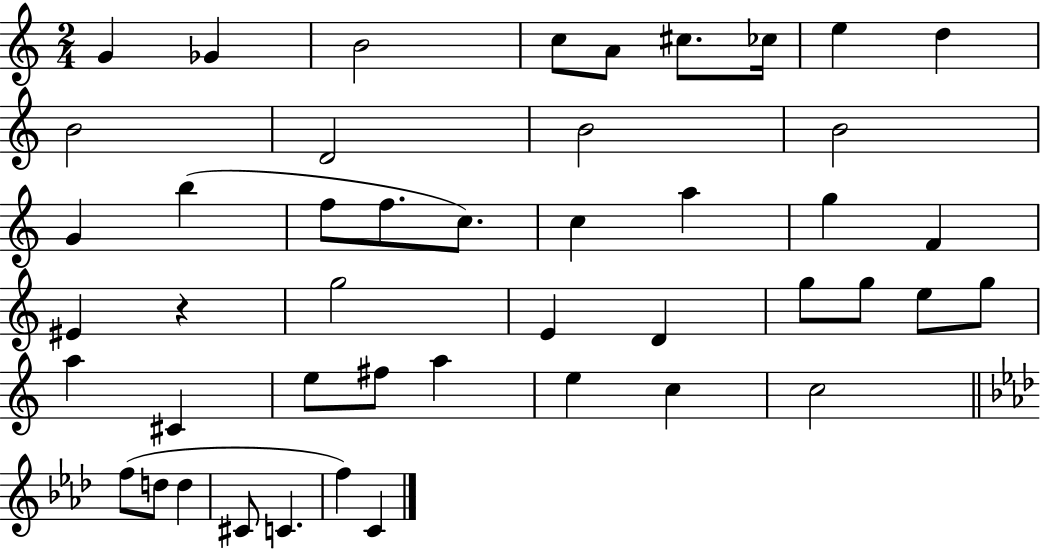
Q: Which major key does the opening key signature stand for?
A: C major